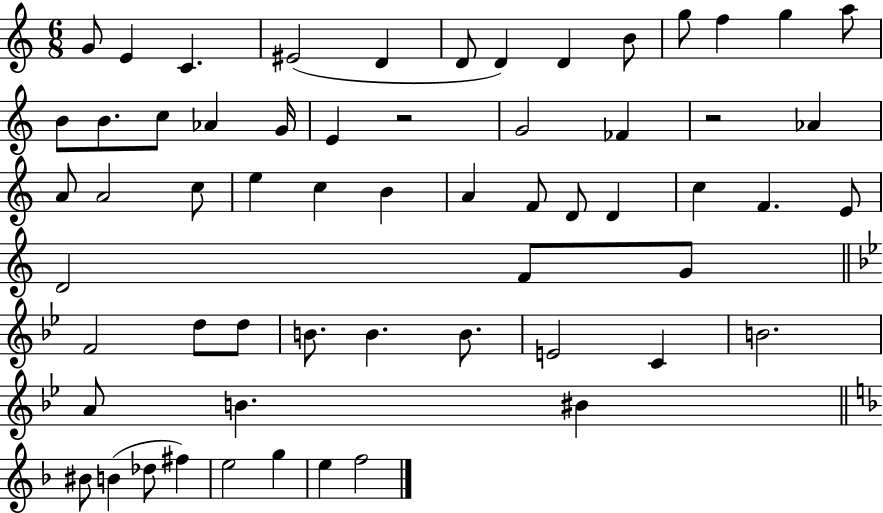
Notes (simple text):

G4/e E4/q C4/q. E#4/h D4/q D4/e D4/q D4/q B4/e G5/e F5/q G5/q A5/e B4/e B4/e. C5/e Ab4/q G4/s E4/q R/h G4/h Fb4/q R/h Ab4/q A4/e A4/h C5/e E5/q C5/q B4/q A4/q F4/e D4/e D4/q C5/q F4/q. E4/e D4/h F4/e G4/e F4/h D5/e D5/e B4/e. B4/q. B4/e. E4/h C4/q B4/h. A4/e B4/q. B#4/q B#4/e B4/q Db5/e F#5/q E5/h G5/q E5/q F5/h